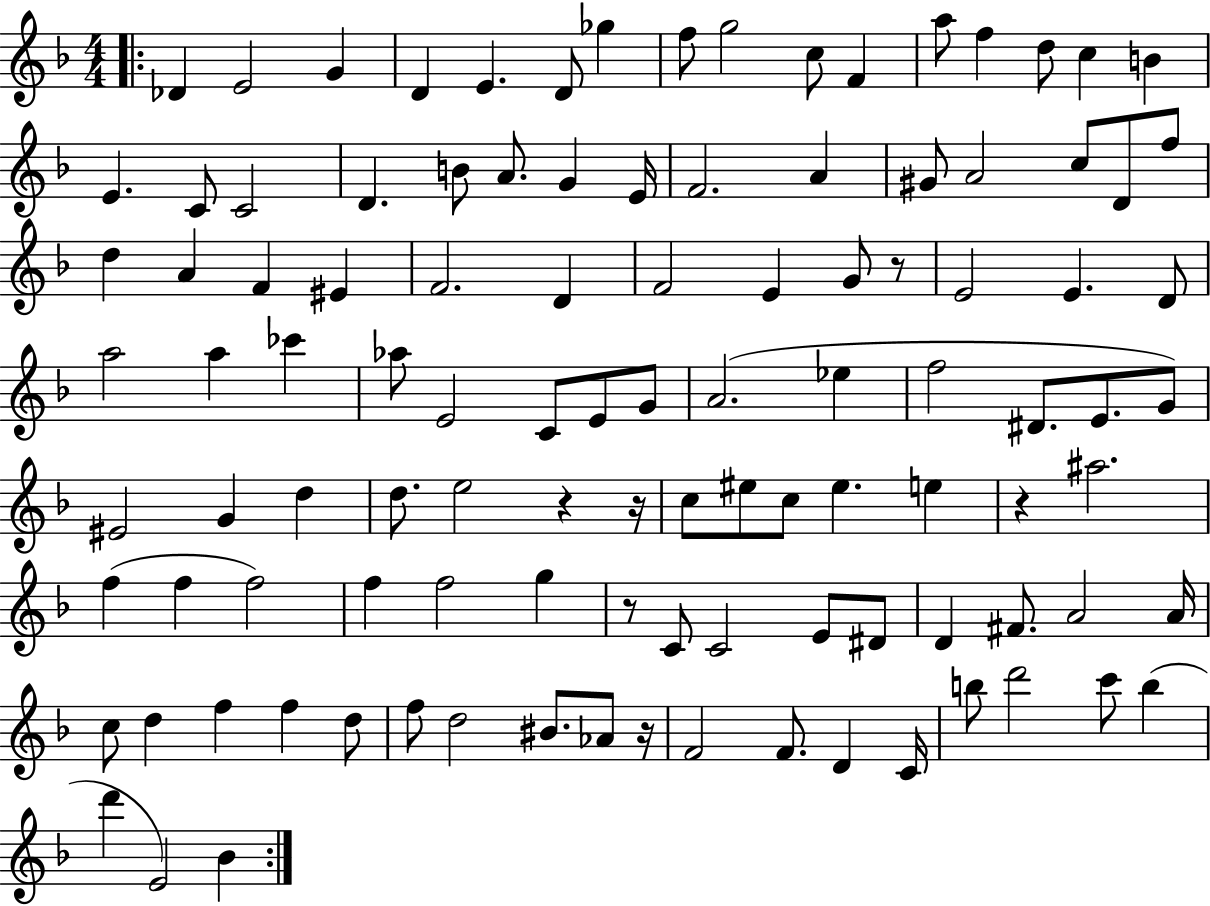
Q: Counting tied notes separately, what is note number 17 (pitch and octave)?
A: E4